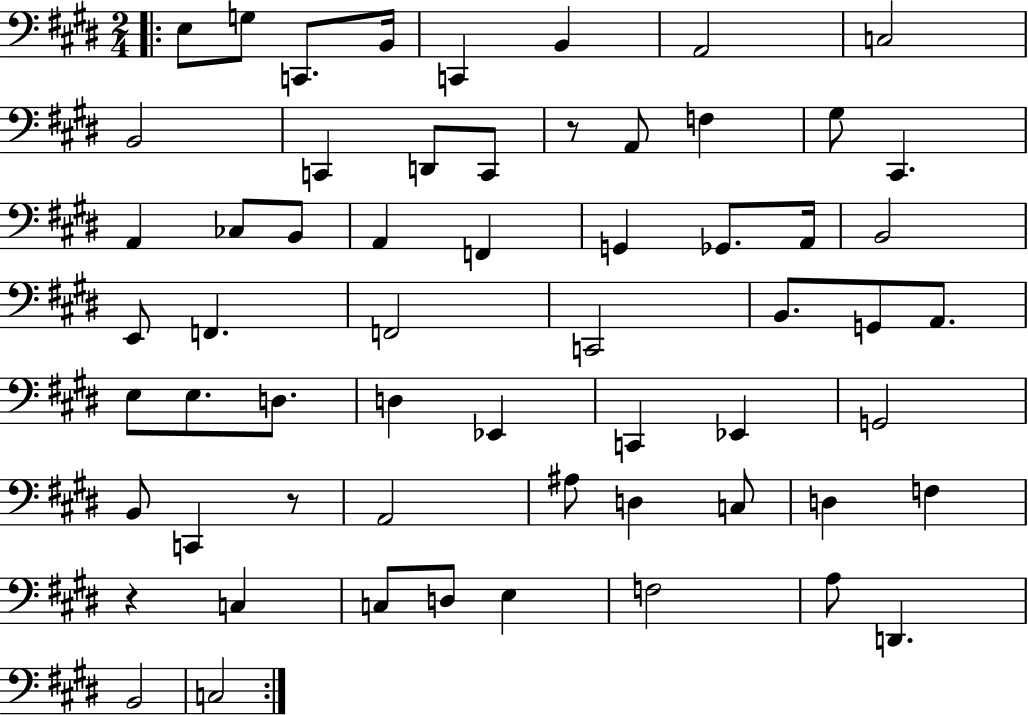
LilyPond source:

{
  \clef bass
  \numericTimeSignature
  \time 2/4
  \key e \major
  \repeat volta 2 { \bar ".|:" e8 g8 c,8. b,16 | c,4 b,4 | a,2 | c2 | \break b,2 | c,4 d,8 c,8 | r8 a,8 f4 | gis8 cis,4. | \break a,4 ces8 b,8 | a,4 f,4 | g,4 ges,8. a,16 | b,2 | \break e,8 f,4. | f,2 | c,2 | b,8. g,8 a,8. | \break e8 e8. d8. | d4 ees,4 | c,4 ees,4 | g,2 | \break b,8 c,4 r8 | a,2 | ais8 d4 c8 | d4 f4 | \break r4 c4 | c8 d8 e4 | f2 | a8 d,4. | \break b,2 | c2 | }
}